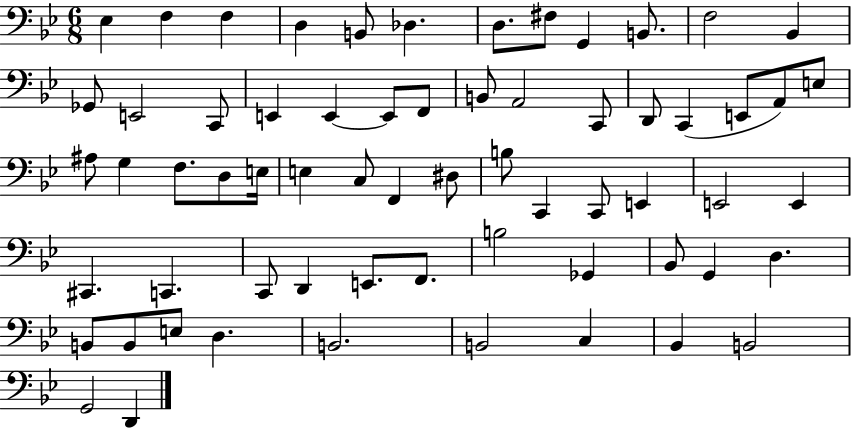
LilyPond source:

{
  \clef bass
  \numericTimeSignature
  \time 6/8
  \key bes \major
  ees4 f4 f4 | d4 b,8 des4. | d8. fis8 g,4 b,8. | f2 bes,4 | \break ges,8 e,2 c,8 | e,4 e,4~ e,8 f,8 | b,8 a,2 c,8 | d,8 c,4( e,8 a,8) e8 | \break ais8 g4 f8. d8 e16 | e4 c8 f,4 dis8 | b8 c,4 c,8 e,4 | e,2 e,4 | \break cis,4. c,4. | c,8 d,4 e,8. f,8. | b2 ges,4 | bes,8 g,4 d4. | \break b,8 b,8 e8 d4. | b,2. | b,2 c4 | bes,4 b,2 | \break g,2 d,4 | \bar "|."
}